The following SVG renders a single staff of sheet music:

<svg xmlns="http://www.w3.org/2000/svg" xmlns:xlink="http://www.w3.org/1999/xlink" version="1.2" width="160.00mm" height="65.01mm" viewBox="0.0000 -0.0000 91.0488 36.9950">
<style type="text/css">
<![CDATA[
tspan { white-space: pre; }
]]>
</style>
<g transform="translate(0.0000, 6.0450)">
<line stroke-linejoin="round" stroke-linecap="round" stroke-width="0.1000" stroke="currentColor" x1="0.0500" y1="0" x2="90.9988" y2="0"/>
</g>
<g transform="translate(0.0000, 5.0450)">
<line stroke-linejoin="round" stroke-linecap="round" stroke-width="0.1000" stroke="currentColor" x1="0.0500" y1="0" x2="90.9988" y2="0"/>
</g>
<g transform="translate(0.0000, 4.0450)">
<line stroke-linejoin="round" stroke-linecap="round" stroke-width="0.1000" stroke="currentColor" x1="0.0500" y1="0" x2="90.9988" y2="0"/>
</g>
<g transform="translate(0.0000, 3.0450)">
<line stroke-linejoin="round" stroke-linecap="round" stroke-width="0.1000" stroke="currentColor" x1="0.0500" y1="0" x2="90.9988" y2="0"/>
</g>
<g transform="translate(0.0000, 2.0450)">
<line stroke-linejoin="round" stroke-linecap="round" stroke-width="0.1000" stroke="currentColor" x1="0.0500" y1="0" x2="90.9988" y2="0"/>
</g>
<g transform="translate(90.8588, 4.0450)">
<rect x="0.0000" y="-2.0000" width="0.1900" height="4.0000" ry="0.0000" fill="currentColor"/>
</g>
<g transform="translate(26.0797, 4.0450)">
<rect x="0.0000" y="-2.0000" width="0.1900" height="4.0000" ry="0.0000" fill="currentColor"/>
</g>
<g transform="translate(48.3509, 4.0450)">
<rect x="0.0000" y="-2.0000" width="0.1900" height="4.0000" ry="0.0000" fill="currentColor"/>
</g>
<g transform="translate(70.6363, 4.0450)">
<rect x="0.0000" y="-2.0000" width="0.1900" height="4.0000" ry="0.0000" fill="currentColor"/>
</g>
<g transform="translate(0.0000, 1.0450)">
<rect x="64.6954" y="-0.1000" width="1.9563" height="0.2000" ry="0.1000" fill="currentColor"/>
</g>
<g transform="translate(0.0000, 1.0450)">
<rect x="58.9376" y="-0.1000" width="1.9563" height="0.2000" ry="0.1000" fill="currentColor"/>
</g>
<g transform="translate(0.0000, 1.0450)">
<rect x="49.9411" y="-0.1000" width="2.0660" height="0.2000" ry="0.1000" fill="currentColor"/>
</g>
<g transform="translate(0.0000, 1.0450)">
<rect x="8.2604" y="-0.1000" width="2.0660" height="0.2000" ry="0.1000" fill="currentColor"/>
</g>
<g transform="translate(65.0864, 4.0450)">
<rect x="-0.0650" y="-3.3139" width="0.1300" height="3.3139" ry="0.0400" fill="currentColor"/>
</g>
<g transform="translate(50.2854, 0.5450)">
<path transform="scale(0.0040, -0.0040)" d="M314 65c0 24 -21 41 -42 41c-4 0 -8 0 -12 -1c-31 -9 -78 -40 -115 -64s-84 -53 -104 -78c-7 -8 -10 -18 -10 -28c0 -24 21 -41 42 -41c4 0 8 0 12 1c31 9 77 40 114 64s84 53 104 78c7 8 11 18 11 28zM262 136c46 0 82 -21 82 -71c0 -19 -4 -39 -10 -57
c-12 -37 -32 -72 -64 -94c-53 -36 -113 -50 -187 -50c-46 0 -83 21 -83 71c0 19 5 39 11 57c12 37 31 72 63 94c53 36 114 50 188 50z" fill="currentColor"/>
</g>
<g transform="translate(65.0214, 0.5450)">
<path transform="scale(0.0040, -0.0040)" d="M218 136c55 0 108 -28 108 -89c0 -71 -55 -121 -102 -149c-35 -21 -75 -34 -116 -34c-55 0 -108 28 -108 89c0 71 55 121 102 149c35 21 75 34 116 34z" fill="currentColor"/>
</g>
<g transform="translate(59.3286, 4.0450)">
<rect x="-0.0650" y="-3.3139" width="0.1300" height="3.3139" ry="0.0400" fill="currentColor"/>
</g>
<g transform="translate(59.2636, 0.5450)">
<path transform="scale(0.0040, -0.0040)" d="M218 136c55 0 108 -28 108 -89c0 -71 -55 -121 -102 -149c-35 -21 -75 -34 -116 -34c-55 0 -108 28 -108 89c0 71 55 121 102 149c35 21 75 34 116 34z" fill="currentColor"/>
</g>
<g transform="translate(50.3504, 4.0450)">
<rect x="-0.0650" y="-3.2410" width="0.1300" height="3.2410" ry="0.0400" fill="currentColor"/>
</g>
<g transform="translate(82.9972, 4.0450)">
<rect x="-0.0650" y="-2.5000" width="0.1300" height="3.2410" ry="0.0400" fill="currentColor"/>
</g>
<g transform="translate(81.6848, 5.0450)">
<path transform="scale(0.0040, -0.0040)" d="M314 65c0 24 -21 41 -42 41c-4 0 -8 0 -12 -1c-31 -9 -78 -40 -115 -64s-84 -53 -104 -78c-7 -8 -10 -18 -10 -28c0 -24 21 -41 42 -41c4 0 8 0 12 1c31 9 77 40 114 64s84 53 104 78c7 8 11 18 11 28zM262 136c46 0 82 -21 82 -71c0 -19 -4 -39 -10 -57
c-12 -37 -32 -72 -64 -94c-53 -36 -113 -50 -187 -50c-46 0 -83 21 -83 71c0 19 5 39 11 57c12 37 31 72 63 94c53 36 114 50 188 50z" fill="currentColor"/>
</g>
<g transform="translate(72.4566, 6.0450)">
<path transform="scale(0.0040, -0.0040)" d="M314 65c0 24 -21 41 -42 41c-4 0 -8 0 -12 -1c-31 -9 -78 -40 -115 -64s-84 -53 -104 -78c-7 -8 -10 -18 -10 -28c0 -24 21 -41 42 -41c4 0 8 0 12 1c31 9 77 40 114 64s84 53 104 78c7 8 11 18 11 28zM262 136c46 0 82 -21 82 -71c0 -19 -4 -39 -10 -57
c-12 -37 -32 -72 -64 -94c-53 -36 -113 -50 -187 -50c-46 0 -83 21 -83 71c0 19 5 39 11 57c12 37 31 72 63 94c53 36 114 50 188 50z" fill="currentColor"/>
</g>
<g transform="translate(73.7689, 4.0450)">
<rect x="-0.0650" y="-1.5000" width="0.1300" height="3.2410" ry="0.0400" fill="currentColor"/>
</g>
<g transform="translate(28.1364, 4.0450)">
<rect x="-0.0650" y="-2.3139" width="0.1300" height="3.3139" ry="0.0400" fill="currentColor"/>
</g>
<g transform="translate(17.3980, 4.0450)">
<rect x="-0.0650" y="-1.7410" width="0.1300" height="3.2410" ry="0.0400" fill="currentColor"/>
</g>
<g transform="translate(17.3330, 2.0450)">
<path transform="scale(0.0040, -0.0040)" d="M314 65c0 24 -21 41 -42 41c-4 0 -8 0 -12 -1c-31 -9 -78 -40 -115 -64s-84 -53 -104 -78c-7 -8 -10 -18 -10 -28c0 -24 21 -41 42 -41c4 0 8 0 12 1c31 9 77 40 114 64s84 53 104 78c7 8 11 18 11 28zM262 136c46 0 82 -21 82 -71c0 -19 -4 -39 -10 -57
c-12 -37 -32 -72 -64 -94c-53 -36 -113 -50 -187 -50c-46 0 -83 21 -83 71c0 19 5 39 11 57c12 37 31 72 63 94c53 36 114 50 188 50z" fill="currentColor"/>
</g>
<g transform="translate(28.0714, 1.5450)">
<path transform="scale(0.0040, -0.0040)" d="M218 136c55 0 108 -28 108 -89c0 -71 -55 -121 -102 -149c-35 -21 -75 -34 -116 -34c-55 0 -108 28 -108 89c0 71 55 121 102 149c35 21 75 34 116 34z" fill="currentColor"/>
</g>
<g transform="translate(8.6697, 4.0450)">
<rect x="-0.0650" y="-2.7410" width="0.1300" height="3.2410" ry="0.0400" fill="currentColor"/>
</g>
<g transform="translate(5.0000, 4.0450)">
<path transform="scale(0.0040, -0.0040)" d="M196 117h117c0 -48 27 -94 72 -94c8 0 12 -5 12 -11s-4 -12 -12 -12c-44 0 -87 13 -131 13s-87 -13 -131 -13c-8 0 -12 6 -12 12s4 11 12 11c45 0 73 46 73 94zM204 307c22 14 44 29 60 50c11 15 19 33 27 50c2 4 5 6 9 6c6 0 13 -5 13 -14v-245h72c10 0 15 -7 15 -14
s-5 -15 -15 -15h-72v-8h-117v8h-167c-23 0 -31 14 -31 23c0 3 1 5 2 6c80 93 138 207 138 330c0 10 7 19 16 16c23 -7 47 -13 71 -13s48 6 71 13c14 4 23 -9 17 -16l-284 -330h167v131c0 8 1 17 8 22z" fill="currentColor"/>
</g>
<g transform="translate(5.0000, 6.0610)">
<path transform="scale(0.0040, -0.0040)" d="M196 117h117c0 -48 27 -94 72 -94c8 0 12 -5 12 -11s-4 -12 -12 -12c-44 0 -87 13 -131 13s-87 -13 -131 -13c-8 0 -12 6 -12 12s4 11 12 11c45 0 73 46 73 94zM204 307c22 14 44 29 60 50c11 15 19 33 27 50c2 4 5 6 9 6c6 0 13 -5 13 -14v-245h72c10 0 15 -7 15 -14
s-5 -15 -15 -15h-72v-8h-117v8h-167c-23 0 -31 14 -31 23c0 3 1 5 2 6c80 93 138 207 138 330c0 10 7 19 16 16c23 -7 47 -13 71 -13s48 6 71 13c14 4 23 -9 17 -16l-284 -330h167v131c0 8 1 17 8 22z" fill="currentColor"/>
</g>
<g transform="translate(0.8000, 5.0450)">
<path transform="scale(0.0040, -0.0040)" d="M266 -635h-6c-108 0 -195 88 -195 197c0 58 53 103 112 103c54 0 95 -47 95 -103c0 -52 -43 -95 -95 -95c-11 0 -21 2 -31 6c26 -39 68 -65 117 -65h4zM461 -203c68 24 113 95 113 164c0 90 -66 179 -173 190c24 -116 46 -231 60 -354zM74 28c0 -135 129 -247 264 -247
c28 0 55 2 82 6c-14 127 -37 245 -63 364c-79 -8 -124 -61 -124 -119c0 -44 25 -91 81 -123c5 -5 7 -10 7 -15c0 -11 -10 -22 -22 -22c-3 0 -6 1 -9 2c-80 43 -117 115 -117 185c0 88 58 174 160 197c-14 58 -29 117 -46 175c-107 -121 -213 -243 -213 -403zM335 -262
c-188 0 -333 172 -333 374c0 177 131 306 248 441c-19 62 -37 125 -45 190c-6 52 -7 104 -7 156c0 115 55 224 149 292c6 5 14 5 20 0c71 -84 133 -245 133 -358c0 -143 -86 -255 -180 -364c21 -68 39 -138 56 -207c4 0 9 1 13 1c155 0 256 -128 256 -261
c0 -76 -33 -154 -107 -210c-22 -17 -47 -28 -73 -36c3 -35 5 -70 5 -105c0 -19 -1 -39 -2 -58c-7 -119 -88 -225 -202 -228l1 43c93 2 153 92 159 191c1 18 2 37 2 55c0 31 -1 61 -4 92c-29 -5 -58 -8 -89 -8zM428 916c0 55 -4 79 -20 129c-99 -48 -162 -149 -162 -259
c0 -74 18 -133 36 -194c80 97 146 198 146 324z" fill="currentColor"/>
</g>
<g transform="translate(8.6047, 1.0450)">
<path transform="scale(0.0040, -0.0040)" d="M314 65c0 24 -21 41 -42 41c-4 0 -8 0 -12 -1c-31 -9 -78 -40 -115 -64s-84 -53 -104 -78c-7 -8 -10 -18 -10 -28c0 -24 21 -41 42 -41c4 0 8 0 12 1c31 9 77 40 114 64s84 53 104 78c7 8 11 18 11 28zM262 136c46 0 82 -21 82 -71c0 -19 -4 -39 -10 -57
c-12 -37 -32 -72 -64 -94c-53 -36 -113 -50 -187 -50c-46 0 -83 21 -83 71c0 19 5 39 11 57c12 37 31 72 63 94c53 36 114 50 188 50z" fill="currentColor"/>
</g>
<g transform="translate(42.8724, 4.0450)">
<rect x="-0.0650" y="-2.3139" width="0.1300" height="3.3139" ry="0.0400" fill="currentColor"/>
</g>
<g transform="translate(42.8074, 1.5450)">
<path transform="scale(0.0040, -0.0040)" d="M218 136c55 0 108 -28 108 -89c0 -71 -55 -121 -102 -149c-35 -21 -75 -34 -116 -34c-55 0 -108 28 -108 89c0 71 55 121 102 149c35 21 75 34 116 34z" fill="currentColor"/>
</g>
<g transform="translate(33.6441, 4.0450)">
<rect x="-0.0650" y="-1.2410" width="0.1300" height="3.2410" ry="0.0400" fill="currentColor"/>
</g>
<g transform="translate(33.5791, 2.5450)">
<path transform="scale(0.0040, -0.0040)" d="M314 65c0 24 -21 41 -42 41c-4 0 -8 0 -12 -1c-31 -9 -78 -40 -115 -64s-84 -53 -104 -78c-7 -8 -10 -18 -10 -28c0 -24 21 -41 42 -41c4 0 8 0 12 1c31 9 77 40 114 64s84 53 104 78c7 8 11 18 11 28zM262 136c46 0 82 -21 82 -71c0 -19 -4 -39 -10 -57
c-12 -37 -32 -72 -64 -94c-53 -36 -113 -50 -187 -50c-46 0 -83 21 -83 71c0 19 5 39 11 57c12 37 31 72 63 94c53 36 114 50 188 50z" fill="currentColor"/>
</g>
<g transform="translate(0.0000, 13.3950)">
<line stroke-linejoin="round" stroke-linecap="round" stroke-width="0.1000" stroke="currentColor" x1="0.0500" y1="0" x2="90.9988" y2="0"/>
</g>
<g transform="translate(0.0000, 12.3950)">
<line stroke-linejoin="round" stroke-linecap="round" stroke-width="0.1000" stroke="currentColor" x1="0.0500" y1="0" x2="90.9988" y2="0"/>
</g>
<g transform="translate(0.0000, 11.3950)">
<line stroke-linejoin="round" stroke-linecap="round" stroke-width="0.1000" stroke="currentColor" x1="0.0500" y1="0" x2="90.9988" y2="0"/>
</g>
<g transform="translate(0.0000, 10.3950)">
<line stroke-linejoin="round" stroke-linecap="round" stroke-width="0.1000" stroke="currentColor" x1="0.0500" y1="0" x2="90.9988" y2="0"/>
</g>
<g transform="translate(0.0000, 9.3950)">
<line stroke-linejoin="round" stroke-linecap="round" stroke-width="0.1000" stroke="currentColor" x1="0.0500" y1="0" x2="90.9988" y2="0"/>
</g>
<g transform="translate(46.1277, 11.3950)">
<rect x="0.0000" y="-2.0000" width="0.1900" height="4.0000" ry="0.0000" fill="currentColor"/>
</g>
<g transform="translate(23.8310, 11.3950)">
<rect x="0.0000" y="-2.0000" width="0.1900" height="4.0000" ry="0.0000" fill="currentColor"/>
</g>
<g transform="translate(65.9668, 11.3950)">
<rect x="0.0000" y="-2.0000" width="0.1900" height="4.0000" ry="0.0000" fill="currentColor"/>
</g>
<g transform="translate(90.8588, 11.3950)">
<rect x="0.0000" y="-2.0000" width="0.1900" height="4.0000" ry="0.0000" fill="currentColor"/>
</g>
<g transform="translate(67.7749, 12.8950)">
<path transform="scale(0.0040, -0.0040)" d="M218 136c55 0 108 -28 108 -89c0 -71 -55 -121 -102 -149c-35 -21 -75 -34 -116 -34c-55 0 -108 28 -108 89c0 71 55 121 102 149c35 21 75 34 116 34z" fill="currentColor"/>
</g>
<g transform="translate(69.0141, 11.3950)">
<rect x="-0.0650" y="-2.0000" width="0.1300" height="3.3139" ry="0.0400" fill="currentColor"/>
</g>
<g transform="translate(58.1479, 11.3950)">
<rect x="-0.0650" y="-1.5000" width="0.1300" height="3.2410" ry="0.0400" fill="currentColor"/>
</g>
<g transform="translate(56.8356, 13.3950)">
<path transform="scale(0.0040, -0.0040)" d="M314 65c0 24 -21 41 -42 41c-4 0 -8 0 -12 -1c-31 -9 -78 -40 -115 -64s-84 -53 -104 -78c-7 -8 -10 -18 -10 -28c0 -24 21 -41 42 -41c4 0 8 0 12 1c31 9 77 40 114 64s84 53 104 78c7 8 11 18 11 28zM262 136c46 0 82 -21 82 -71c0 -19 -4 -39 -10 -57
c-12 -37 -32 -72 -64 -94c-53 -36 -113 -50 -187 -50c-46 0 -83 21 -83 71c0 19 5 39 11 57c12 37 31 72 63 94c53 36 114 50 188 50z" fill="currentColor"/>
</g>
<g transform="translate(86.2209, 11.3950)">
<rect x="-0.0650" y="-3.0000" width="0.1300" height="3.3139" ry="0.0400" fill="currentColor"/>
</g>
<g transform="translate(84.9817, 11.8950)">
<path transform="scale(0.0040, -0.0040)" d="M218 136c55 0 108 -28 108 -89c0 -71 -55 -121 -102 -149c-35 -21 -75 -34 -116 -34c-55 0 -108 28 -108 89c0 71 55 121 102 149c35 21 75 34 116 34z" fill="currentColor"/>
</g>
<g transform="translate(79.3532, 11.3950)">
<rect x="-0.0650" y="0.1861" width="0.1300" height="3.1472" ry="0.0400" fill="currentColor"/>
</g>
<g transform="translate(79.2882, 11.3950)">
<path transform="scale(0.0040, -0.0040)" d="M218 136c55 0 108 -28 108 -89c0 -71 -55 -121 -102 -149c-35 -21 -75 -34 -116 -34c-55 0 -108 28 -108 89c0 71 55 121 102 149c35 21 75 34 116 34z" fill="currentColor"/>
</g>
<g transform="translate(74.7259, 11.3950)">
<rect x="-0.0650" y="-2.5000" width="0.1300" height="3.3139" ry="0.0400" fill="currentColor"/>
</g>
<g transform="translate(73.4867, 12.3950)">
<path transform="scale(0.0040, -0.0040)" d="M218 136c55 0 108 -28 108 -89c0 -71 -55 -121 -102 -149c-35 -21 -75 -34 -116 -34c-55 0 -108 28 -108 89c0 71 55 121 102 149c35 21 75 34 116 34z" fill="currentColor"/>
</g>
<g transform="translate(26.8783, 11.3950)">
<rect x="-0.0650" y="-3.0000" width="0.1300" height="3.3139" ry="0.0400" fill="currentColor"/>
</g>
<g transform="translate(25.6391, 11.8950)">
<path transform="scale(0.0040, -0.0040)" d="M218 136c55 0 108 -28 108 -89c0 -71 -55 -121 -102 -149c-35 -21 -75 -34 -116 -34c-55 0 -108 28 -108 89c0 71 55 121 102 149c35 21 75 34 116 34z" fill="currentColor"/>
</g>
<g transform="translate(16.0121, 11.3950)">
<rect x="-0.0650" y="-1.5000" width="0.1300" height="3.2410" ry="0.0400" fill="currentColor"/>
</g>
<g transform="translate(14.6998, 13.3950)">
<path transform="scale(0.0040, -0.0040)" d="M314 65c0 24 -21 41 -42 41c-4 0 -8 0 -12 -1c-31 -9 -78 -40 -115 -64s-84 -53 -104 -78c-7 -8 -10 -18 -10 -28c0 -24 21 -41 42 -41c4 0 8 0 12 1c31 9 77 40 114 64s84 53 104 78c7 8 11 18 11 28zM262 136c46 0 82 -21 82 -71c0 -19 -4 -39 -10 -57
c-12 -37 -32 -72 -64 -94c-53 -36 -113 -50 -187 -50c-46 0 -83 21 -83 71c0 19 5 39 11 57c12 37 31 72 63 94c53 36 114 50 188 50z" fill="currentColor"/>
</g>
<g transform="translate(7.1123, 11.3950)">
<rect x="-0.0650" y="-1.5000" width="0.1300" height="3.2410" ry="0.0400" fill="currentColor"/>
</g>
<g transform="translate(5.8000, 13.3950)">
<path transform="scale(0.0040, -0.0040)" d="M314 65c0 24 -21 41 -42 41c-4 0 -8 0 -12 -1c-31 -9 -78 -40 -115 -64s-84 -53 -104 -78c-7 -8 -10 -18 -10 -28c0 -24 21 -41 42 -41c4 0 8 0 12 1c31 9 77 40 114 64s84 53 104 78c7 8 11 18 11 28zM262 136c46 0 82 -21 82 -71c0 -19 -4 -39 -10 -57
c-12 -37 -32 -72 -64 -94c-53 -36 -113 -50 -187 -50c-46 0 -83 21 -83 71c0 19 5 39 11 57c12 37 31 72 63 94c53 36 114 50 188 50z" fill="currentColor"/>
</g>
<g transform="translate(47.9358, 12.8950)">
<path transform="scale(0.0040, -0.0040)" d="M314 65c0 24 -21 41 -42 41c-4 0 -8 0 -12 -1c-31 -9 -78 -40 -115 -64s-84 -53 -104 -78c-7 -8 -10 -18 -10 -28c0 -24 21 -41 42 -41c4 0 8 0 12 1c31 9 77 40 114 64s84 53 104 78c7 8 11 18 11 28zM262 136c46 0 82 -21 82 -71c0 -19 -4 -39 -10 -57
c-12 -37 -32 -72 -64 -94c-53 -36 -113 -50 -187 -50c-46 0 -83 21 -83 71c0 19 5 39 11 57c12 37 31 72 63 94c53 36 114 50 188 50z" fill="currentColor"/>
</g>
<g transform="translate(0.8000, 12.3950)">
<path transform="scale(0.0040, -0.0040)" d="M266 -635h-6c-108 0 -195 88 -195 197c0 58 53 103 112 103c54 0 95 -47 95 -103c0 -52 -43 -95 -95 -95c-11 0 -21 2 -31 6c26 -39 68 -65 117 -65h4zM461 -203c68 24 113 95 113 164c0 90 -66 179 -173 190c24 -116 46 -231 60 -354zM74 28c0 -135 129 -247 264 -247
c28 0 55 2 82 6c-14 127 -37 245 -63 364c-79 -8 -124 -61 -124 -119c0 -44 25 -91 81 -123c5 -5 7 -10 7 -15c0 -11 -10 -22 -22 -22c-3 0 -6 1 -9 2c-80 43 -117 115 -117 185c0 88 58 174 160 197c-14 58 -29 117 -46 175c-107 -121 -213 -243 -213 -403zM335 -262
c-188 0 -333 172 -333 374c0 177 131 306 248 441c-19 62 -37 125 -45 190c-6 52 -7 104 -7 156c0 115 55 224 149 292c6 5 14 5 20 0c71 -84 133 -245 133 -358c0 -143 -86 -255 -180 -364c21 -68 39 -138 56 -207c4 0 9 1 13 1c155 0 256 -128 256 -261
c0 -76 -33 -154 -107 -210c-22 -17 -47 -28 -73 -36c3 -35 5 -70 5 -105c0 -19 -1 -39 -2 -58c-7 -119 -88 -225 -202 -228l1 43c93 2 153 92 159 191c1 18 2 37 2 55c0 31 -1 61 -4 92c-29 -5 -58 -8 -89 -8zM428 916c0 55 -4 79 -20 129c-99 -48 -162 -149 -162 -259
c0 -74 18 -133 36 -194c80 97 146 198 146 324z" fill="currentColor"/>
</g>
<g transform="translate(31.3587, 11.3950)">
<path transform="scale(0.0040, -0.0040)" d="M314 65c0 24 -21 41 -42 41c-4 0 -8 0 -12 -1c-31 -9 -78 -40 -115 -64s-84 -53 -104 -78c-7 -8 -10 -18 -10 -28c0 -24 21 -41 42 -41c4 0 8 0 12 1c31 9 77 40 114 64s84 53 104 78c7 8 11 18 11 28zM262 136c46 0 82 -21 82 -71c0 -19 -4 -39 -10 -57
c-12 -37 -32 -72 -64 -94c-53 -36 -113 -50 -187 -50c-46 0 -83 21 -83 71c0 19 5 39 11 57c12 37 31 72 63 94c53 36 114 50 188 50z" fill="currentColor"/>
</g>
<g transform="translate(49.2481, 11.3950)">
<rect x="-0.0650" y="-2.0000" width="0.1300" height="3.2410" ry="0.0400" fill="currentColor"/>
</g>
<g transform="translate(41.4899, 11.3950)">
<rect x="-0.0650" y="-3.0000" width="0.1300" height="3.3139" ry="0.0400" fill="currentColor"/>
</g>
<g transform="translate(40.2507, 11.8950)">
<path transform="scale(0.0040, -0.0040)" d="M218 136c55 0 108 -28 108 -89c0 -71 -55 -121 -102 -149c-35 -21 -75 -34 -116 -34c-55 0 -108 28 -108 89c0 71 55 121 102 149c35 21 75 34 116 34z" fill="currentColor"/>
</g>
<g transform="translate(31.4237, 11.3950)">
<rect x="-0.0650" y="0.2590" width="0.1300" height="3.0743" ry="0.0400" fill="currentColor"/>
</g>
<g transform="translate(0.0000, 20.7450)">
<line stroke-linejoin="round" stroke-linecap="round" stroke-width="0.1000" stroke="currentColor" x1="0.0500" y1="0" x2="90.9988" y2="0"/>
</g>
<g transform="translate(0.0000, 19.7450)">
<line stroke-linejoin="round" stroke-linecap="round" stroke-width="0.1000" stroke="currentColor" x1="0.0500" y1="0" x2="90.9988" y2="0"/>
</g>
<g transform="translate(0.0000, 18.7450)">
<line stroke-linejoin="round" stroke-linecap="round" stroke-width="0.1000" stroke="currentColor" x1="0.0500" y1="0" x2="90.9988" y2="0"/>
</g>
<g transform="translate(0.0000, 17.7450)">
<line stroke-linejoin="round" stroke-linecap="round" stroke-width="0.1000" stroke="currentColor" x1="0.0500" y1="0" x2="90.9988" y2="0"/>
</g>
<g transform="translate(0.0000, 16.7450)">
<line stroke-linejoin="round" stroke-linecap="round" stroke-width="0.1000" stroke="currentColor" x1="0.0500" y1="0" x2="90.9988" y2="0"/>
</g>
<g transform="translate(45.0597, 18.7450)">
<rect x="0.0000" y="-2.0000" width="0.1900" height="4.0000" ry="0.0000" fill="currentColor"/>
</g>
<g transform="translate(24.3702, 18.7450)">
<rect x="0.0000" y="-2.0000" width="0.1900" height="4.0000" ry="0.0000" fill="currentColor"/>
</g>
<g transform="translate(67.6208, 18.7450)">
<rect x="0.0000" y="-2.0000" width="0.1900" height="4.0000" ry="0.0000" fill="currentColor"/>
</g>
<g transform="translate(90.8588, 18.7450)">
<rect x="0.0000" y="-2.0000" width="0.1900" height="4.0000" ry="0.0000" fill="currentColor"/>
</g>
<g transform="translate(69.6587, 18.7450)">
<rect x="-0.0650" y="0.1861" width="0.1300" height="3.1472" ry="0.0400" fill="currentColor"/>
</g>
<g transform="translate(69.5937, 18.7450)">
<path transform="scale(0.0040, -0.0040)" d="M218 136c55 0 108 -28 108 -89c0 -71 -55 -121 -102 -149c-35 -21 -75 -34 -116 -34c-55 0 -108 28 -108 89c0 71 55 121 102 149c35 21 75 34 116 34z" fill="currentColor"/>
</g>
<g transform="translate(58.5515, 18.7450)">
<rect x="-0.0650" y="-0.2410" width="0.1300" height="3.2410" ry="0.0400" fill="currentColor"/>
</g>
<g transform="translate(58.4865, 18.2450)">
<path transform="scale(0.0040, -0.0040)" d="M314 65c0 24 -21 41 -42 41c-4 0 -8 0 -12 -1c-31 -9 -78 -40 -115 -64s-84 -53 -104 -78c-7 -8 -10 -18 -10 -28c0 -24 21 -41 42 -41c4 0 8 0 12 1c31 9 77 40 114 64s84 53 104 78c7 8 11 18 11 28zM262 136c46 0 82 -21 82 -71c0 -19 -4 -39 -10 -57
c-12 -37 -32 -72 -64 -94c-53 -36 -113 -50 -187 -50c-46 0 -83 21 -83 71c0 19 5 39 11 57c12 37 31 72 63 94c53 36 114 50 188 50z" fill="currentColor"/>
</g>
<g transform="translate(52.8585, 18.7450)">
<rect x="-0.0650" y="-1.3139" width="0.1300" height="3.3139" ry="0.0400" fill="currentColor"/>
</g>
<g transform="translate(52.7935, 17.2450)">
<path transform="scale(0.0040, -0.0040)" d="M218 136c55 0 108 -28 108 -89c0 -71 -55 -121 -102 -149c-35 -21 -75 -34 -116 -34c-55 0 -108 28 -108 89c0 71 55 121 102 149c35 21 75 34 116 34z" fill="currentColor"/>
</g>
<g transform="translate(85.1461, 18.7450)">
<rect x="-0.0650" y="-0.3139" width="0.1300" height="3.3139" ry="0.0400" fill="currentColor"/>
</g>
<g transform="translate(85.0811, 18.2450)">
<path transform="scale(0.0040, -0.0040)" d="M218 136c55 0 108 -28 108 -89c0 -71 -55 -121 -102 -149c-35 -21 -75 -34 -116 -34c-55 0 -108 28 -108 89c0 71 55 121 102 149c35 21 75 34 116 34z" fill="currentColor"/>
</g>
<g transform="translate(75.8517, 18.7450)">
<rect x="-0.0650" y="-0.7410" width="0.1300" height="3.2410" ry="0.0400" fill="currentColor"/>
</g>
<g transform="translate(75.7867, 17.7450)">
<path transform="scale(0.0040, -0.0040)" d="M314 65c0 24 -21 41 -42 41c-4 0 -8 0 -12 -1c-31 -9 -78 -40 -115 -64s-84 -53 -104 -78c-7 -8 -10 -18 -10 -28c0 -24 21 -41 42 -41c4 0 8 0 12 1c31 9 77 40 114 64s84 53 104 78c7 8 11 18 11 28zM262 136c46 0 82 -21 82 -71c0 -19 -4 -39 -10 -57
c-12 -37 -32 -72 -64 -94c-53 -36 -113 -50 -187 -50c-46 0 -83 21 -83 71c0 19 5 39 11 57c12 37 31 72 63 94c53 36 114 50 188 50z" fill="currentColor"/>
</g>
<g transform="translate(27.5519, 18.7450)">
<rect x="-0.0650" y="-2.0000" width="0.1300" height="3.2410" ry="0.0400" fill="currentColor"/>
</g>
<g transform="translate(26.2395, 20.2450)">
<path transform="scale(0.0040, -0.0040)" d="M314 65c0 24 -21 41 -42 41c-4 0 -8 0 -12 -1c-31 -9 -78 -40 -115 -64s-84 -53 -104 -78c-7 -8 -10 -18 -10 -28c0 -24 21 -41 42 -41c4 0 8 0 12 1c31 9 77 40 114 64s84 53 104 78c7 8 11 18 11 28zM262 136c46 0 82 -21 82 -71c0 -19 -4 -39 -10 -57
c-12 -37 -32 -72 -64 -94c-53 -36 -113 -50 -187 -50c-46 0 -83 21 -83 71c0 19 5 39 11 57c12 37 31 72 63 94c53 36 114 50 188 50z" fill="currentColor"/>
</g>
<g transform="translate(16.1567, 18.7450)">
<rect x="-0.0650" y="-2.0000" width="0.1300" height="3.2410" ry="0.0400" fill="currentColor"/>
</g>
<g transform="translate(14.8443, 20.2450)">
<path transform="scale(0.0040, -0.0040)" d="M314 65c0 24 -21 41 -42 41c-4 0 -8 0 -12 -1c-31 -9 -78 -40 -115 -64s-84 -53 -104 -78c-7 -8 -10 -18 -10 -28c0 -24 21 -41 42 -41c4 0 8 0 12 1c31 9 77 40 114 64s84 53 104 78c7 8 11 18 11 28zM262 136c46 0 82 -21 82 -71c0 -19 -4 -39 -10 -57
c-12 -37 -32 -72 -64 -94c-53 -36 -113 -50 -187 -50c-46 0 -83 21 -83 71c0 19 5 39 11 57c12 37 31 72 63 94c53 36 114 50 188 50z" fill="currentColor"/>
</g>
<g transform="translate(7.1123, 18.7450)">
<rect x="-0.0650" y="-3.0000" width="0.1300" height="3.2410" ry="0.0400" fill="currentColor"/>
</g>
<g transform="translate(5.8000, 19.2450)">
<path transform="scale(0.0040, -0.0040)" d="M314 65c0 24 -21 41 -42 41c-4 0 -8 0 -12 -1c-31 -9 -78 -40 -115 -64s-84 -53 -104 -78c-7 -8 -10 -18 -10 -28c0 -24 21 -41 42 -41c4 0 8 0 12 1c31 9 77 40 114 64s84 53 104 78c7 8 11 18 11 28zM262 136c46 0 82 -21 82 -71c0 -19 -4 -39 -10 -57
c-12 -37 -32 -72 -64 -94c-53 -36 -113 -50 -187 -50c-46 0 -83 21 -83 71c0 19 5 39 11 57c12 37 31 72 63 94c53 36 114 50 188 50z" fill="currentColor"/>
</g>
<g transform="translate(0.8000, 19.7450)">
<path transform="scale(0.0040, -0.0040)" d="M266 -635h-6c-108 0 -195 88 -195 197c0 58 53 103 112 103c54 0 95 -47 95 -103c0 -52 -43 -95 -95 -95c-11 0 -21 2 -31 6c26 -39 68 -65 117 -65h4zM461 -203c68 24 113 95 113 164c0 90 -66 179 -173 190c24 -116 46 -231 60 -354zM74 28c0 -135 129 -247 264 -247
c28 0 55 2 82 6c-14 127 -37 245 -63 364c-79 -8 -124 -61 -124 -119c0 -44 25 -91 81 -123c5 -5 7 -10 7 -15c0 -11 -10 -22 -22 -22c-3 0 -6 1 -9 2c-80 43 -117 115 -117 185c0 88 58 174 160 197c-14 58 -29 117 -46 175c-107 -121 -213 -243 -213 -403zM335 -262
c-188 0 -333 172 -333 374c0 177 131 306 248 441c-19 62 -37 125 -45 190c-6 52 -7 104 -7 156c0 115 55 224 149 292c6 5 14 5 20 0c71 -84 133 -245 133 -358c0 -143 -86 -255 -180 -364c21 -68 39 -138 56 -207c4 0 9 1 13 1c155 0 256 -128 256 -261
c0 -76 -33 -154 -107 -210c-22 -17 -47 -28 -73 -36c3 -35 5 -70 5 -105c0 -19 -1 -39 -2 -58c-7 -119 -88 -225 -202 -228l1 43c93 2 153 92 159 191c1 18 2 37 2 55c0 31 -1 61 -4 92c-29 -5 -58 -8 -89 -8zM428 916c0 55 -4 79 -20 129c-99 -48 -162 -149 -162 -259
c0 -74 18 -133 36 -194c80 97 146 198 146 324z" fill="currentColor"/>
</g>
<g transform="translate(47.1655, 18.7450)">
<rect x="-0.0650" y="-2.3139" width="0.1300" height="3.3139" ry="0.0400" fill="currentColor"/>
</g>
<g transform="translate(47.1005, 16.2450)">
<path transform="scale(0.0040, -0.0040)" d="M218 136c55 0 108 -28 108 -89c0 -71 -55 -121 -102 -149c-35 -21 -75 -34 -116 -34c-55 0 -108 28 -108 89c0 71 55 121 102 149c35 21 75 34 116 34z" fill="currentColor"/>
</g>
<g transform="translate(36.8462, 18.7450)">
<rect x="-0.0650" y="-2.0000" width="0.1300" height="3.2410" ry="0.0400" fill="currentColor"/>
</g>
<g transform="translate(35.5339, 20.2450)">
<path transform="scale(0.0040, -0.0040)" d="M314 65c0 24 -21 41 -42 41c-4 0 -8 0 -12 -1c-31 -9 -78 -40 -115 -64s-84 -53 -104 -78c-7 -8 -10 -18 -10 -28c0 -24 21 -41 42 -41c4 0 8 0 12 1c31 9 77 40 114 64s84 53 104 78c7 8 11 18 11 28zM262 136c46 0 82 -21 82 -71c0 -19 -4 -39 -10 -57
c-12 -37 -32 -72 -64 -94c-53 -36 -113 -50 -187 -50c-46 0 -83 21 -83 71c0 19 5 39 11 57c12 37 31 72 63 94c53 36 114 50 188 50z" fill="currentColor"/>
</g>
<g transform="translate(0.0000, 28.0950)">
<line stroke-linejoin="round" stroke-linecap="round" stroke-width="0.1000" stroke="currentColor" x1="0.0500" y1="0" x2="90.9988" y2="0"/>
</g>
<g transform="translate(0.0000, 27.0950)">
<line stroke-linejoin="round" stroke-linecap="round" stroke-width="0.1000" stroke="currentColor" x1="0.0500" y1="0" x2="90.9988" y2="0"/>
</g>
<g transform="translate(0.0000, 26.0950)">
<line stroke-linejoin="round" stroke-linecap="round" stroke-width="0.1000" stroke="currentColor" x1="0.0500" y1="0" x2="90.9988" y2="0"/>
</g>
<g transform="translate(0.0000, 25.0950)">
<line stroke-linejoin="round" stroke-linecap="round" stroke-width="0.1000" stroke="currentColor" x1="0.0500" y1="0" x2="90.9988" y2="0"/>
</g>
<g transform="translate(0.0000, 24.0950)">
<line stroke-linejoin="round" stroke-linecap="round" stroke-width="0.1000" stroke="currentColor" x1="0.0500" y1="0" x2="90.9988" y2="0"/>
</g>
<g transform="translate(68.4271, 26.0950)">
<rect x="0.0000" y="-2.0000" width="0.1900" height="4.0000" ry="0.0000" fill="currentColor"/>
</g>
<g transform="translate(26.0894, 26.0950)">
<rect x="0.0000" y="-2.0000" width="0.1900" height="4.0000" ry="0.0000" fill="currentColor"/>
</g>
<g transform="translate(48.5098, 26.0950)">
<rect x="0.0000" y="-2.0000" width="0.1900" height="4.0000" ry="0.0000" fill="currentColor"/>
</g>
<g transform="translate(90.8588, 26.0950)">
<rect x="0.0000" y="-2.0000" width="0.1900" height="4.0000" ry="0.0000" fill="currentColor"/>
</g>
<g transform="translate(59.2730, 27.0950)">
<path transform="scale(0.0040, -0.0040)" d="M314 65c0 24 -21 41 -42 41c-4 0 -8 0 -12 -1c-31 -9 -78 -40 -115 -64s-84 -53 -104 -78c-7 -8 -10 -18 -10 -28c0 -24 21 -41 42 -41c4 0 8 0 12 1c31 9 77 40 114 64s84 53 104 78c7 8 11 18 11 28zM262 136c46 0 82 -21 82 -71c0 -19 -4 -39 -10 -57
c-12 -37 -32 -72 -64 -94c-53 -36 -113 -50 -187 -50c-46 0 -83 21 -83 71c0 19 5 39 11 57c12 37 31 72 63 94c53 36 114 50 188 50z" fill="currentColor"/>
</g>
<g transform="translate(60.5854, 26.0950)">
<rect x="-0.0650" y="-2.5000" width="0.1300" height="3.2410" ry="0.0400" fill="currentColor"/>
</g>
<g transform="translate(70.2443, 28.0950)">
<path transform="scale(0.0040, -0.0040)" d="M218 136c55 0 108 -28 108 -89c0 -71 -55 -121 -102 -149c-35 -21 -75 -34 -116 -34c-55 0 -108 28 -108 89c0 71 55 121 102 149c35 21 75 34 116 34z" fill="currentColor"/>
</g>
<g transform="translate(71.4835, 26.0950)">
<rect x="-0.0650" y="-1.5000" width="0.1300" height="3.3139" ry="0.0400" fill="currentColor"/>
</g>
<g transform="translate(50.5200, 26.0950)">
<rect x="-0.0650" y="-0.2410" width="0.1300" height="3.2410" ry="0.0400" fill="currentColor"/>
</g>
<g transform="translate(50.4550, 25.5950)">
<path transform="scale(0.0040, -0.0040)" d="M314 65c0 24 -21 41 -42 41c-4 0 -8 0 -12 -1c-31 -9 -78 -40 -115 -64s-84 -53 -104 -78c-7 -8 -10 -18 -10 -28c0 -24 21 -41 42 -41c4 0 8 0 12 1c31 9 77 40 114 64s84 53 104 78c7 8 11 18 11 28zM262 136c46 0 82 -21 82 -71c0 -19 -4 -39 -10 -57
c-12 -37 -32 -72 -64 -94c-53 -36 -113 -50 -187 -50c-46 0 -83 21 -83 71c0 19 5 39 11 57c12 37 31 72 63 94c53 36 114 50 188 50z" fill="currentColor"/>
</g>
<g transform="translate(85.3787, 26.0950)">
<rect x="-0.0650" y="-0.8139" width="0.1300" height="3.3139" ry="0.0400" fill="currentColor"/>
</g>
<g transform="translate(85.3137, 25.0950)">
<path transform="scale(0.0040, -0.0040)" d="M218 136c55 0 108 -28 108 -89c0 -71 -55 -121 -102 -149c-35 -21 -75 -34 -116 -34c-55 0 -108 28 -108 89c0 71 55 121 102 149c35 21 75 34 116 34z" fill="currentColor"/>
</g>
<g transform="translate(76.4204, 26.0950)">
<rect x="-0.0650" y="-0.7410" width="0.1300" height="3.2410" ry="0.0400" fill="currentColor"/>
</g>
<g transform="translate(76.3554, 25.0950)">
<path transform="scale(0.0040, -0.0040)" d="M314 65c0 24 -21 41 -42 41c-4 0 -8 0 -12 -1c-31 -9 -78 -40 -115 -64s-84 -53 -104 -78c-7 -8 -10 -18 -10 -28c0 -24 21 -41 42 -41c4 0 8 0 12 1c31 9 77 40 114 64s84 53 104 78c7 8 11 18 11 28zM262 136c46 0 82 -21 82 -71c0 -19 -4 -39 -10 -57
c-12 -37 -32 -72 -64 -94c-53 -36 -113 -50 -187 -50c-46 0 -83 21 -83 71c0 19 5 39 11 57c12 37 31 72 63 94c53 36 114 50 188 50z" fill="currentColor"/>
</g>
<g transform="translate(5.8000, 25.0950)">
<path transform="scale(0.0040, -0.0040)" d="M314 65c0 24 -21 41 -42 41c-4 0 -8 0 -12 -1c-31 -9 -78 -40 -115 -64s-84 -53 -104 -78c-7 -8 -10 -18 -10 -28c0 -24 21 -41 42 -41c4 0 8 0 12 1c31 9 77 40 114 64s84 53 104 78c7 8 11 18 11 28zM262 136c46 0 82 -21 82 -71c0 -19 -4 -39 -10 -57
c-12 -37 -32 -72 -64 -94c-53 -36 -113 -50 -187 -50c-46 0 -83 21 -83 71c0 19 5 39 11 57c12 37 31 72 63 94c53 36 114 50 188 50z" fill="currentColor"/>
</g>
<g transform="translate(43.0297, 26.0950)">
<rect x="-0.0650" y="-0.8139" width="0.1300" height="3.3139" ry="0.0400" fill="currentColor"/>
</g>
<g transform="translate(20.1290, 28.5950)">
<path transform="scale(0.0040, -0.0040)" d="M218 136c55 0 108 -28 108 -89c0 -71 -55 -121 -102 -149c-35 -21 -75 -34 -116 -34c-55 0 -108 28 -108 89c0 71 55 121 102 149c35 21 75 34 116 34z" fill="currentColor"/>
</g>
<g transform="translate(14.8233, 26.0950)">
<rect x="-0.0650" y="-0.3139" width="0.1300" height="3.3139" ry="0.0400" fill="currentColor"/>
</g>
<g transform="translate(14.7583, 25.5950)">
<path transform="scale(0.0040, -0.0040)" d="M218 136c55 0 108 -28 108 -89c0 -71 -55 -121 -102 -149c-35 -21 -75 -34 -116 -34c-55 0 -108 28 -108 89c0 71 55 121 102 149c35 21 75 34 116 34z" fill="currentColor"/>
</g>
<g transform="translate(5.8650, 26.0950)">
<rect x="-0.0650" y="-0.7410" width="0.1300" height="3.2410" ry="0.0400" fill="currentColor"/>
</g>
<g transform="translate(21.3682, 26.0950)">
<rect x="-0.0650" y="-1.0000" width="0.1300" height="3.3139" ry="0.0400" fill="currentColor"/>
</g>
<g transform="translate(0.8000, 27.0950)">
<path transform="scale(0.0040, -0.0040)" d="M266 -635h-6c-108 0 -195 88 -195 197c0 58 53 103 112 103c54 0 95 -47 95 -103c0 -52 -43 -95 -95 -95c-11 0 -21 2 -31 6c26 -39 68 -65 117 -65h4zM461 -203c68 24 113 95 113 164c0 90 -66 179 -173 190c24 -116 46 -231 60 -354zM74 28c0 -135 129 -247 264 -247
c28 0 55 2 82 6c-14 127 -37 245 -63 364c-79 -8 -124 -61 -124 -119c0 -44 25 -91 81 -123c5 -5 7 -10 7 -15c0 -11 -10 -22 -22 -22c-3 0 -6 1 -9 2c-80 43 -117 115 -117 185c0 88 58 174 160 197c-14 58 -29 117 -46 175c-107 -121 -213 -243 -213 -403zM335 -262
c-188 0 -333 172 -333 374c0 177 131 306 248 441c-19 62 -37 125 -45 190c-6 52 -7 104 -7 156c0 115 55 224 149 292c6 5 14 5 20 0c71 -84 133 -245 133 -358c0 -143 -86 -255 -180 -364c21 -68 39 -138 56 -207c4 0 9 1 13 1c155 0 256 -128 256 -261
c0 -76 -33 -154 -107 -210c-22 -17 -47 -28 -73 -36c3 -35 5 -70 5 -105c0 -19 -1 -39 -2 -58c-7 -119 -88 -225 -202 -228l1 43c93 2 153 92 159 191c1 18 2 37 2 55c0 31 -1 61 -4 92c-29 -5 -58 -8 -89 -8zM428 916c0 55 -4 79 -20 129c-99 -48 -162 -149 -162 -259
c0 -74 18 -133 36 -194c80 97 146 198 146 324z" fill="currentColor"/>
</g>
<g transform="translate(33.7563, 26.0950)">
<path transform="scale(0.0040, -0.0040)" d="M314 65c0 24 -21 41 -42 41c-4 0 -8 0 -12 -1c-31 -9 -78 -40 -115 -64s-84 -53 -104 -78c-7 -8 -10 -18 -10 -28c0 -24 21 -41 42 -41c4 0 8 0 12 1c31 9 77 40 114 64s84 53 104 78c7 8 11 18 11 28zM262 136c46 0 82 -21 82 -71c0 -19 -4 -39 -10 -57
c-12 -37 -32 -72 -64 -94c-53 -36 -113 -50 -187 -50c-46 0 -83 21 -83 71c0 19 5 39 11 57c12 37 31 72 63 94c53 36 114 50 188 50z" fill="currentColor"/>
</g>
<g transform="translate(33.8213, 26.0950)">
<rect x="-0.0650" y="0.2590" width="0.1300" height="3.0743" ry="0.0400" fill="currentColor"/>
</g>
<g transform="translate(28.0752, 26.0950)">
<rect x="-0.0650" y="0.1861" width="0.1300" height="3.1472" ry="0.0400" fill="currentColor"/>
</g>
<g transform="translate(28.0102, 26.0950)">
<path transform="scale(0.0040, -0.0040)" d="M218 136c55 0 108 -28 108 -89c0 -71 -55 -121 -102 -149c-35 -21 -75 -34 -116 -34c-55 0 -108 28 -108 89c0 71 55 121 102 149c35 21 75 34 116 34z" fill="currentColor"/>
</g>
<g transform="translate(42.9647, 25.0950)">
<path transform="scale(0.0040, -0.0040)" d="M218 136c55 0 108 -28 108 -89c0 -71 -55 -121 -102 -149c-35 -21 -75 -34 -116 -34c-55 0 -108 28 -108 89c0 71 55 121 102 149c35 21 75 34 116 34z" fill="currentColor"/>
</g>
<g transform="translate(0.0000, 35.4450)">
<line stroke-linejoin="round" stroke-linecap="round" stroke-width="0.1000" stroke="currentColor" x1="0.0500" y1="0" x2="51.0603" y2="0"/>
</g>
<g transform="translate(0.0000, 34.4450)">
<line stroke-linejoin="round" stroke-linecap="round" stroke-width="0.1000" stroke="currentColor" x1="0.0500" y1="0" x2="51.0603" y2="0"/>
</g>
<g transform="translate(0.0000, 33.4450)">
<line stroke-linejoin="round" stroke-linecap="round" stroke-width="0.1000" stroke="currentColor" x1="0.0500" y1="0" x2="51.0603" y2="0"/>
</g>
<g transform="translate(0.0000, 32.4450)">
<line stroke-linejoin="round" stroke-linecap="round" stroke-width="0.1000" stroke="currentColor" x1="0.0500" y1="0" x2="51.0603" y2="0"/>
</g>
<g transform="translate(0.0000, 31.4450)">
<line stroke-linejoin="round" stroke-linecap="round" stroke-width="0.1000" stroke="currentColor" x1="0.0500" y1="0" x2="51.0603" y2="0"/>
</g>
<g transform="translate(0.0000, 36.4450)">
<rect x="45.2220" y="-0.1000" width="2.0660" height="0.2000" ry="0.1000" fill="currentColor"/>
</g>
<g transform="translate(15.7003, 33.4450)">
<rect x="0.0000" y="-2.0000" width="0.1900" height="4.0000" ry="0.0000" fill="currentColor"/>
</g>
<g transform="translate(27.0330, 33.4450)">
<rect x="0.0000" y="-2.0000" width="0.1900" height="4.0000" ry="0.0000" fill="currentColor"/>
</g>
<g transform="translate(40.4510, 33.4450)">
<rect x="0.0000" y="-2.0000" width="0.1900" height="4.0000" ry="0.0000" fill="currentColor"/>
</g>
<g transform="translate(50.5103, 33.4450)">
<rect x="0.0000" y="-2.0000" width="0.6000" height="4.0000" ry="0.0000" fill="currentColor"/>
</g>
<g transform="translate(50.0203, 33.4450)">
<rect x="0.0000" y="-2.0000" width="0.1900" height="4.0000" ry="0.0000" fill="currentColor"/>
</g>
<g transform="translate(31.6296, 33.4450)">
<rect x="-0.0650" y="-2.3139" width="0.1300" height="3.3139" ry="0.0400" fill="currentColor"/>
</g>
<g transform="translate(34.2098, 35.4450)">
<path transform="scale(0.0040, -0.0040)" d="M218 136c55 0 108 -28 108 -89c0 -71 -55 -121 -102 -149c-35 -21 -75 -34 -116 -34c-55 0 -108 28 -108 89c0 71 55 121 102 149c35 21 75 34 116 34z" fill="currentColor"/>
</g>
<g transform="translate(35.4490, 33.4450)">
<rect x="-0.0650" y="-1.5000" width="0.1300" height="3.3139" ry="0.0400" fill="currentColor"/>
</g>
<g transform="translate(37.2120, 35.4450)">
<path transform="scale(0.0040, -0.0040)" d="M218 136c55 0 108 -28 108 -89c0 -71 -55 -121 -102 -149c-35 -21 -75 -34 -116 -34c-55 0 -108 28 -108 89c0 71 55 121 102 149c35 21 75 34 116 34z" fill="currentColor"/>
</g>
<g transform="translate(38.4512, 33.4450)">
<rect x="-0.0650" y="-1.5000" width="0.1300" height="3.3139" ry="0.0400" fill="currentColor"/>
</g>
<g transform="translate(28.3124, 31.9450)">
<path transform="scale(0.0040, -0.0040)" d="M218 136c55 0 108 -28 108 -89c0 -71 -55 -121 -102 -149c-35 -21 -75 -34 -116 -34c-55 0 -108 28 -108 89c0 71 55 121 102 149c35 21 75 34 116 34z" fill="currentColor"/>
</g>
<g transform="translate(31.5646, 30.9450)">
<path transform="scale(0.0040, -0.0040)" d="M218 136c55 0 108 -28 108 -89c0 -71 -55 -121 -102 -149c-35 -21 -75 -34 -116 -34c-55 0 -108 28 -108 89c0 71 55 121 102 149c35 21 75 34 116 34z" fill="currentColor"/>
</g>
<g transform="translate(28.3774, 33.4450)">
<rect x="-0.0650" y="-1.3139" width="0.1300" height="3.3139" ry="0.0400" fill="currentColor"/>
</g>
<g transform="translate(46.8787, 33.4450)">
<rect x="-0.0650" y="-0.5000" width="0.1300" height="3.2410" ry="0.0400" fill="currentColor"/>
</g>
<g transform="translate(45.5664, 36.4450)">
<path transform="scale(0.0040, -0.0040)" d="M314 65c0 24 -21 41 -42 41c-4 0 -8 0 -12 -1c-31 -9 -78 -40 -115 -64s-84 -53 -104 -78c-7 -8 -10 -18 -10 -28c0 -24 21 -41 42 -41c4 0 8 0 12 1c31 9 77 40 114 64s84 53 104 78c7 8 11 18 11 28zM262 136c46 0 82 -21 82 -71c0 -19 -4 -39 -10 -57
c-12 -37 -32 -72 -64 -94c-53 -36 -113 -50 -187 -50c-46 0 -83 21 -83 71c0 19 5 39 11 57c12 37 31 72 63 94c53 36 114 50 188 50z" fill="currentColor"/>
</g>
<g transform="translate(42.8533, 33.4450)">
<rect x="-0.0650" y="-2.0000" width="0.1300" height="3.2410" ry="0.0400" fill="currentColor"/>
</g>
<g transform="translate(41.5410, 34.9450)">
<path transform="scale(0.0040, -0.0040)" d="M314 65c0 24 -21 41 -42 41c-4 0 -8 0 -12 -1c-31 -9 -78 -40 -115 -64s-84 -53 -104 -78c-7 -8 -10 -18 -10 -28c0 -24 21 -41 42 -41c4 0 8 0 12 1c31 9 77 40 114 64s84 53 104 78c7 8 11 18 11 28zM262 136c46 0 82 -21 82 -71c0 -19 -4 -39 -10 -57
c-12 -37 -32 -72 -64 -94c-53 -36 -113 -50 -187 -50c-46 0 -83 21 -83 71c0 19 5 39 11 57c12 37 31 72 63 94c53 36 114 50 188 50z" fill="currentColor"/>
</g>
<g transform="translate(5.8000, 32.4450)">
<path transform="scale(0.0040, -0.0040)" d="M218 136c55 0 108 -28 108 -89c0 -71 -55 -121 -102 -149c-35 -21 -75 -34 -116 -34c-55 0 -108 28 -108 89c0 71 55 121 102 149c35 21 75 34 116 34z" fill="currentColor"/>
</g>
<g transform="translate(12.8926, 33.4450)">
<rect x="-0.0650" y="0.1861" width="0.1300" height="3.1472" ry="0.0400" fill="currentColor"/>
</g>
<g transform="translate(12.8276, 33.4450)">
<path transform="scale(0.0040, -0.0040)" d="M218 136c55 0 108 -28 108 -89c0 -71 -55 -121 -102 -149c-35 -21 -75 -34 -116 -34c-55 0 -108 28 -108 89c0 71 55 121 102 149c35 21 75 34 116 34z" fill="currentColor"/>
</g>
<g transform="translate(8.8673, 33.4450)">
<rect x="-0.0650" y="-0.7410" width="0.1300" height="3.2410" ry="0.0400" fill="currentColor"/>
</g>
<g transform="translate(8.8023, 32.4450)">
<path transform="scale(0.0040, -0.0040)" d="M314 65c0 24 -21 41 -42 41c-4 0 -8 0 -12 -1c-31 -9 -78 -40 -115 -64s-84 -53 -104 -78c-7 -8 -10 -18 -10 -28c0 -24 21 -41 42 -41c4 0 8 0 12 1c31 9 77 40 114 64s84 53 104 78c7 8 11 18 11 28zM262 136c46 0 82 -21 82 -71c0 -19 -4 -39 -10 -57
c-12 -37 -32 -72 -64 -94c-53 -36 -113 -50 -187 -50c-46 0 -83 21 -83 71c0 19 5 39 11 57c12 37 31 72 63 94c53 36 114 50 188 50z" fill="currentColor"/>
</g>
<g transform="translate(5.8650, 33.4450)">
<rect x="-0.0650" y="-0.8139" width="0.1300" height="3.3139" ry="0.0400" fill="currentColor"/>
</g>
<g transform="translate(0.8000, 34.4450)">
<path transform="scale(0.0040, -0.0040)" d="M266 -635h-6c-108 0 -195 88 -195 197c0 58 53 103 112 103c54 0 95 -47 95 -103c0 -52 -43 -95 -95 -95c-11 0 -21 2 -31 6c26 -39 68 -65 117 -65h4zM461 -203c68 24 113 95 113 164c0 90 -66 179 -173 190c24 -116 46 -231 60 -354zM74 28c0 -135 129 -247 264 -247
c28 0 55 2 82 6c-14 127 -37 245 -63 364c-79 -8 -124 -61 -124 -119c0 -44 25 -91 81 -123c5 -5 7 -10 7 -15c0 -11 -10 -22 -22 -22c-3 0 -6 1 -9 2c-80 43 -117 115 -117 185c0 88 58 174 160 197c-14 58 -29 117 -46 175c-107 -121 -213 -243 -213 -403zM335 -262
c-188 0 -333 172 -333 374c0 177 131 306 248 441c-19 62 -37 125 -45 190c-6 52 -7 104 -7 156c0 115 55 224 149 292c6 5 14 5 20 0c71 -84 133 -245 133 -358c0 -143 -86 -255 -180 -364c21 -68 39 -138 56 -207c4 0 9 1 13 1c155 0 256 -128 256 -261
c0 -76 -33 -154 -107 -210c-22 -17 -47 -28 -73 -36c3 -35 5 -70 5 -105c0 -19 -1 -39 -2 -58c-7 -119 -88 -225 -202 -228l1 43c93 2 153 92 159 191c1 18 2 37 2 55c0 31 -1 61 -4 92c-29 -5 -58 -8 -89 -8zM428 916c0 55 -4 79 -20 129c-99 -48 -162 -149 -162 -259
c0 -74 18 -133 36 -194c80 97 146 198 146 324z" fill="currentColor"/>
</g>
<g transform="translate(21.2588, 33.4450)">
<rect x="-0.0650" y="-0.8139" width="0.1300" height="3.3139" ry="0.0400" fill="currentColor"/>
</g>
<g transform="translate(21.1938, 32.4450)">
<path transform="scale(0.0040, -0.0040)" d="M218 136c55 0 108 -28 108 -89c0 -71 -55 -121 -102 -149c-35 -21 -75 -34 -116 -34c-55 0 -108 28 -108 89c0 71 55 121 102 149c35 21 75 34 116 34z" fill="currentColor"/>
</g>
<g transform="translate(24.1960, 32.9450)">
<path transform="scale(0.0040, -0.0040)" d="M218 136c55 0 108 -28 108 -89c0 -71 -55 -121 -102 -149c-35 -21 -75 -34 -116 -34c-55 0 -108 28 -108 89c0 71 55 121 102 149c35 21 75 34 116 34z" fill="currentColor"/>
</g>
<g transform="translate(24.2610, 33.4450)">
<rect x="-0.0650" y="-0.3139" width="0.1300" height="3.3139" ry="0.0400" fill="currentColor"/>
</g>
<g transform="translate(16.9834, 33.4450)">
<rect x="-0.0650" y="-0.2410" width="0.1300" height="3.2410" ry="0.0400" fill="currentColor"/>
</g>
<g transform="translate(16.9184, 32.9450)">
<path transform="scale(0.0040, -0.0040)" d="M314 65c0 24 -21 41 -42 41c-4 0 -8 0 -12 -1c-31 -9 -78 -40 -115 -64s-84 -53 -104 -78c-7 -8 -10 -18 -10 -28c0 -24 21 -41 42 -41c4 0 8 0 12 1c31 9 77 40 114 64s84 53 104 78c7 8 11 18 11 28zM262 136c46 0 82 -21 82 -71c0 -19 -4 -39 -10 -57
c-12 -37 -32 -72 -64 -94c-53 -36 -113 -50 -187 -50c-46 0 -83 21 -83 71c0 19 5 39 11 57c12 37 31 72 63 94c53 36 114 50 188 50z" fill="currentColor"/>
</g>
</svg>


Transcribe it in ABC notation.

X:1
T:
M:4/4
L:1/8
K:C
a4 f4 | g2 e4 g2 | b4 b2 b2 | E4 G4 |
E4 E4 | A2 B4 A2 | F4 E4 | F2 G2 B2 A2 |
A4 F4 | F4 F4 | g2 e2 c4 | B2 d4 c2 |
d4 c2 D2 | B2 B4 d2 | c4 G4 | E2 d4 d2 |
d2 d4 B2 | c4 d2 c2 | e2 g2 E2 E2 | F4 C4 |]